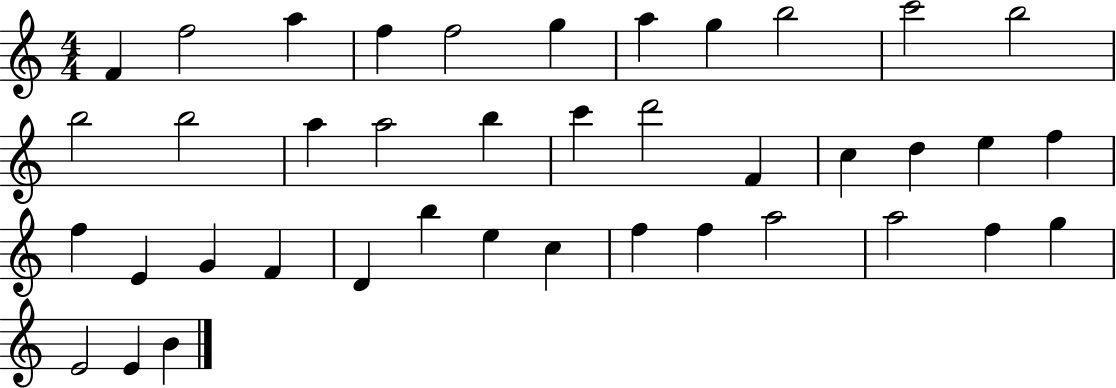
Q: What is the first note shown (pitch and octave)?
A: F4